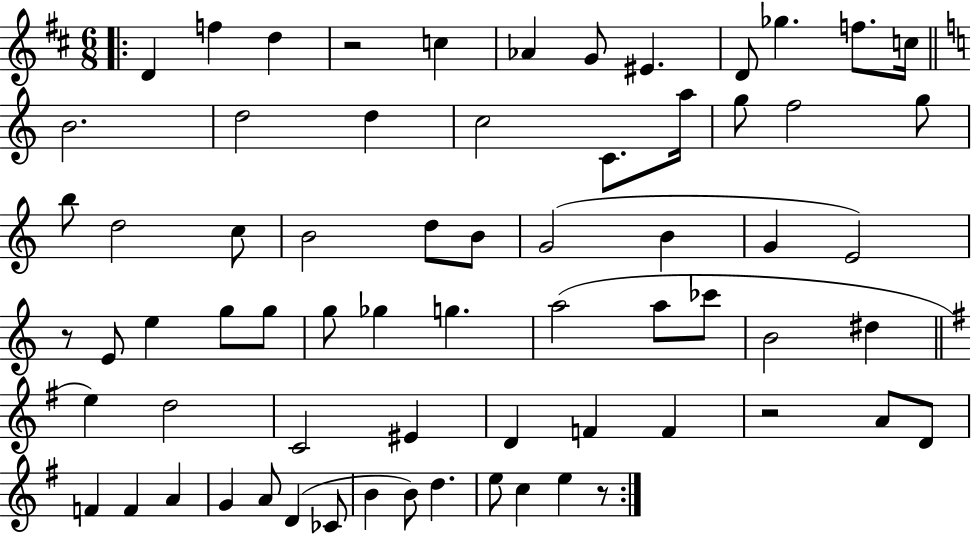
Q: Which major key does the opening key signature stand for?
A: D major